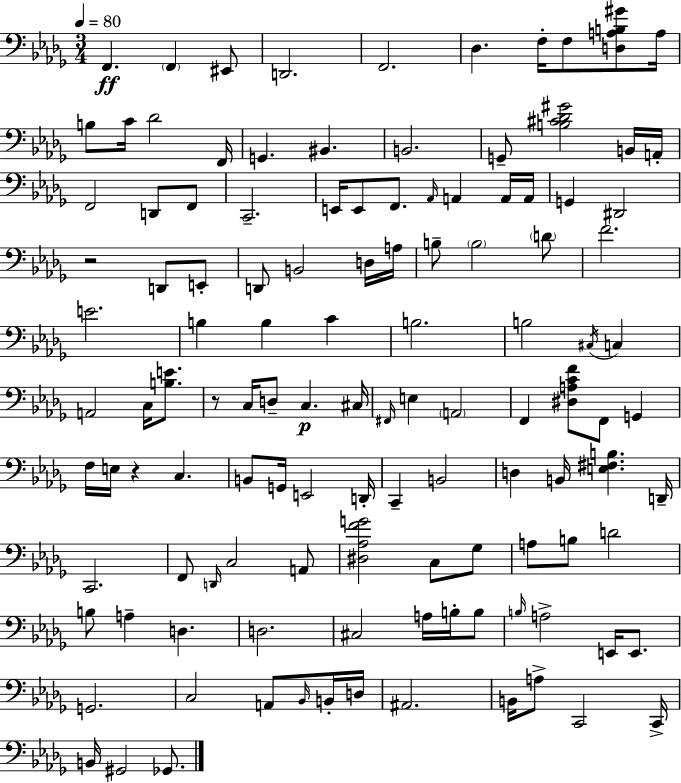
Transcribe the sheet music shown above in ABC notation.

X:1
T:
M:3/4
L:1/8
Q:1/4=80
K:Bbm clef=bass
!ff!F,,3 F,,2 ^E,, | =D,,6 | F,,6 | D,3 .F,/2 F, [=D,=A,=B,^G] =A,/2 |
=B, C/2 D4 F,,/2 | =G,,3 ^B,,3 | =B,,6 | !tenuto!=G,, [=B,^CD^G]4 =B,,/2 .=A,,/2 |
F,,4 =D,, F,, | !tenuto!C,,6 | =E,,/2 =E,, F,,3/2 {A,,/2} =A,,2 =A,,/2 =A,,/2 | =G,,2 ^D,,4 |
z4 =D,, .=E,, | =D,, =B,,4 =D,/2 =A,/2 | !tenuto!=B, =B,4 =D | F6 |
=E6 | =B,2 =B,2 C2 | =B,6 | =B,4 {/^C,/2} =C,2 |
=A,,4 C,/2 [=B,=E]3/2 | z C,/2 !tenuto!=D, !p!C,3 ^C,/2 | {^F,,/2} =E,2 =A,,4 | F,,2 [^D,=A,CF] F,, =G,,2 |
F,/2 =E,/2 z2 C,3 | =B,, =G,,/2 =E,,4 .=D,,/2 | !tenuto!C,,2 =B,,4 | =D,2 =B,,/2 [=E,^F,=B,]3 !tenuto!=D,,/2 |
C,,6 | F,, {=D,,/2} C,4 =A,, | [^D,A,F=G]4 C, _G, | =A, =B, =D4 |
=B, !tenuto!=A,2 =D,3 | =D,6 | ^C,4 =A,/2 .=B,/2 =B, | {=B,/2} !accent!=A,4 =E,,/2 =E,,3/2 |
=G,,6 | C,4 =A,, {B,,/2} .=B,,/2 =D,/2 | ^A,,6 | =B,,/2 !accent!=A, C,,4 !accent!C,,/2 |
=B,,/2 ^G,,4 _G,,3/2 |]